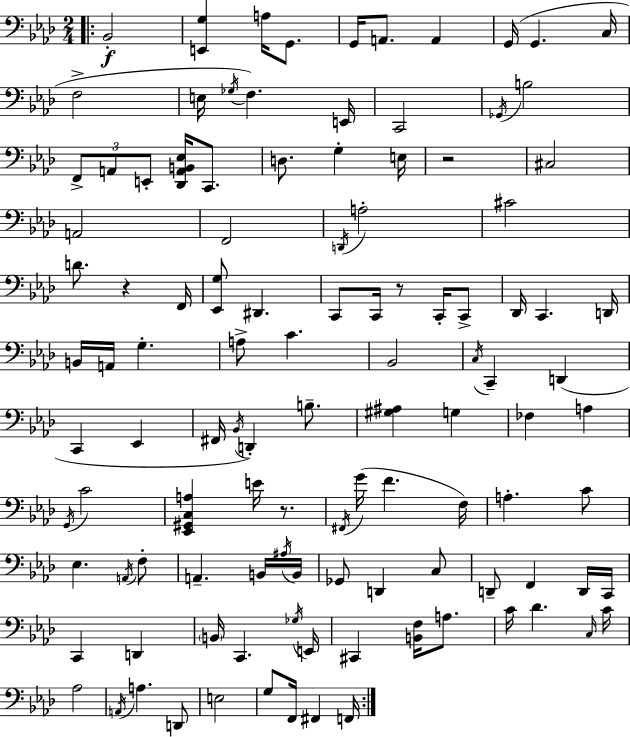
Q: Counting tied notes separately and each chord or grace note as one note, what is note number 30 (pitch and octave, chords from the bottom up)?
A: D2